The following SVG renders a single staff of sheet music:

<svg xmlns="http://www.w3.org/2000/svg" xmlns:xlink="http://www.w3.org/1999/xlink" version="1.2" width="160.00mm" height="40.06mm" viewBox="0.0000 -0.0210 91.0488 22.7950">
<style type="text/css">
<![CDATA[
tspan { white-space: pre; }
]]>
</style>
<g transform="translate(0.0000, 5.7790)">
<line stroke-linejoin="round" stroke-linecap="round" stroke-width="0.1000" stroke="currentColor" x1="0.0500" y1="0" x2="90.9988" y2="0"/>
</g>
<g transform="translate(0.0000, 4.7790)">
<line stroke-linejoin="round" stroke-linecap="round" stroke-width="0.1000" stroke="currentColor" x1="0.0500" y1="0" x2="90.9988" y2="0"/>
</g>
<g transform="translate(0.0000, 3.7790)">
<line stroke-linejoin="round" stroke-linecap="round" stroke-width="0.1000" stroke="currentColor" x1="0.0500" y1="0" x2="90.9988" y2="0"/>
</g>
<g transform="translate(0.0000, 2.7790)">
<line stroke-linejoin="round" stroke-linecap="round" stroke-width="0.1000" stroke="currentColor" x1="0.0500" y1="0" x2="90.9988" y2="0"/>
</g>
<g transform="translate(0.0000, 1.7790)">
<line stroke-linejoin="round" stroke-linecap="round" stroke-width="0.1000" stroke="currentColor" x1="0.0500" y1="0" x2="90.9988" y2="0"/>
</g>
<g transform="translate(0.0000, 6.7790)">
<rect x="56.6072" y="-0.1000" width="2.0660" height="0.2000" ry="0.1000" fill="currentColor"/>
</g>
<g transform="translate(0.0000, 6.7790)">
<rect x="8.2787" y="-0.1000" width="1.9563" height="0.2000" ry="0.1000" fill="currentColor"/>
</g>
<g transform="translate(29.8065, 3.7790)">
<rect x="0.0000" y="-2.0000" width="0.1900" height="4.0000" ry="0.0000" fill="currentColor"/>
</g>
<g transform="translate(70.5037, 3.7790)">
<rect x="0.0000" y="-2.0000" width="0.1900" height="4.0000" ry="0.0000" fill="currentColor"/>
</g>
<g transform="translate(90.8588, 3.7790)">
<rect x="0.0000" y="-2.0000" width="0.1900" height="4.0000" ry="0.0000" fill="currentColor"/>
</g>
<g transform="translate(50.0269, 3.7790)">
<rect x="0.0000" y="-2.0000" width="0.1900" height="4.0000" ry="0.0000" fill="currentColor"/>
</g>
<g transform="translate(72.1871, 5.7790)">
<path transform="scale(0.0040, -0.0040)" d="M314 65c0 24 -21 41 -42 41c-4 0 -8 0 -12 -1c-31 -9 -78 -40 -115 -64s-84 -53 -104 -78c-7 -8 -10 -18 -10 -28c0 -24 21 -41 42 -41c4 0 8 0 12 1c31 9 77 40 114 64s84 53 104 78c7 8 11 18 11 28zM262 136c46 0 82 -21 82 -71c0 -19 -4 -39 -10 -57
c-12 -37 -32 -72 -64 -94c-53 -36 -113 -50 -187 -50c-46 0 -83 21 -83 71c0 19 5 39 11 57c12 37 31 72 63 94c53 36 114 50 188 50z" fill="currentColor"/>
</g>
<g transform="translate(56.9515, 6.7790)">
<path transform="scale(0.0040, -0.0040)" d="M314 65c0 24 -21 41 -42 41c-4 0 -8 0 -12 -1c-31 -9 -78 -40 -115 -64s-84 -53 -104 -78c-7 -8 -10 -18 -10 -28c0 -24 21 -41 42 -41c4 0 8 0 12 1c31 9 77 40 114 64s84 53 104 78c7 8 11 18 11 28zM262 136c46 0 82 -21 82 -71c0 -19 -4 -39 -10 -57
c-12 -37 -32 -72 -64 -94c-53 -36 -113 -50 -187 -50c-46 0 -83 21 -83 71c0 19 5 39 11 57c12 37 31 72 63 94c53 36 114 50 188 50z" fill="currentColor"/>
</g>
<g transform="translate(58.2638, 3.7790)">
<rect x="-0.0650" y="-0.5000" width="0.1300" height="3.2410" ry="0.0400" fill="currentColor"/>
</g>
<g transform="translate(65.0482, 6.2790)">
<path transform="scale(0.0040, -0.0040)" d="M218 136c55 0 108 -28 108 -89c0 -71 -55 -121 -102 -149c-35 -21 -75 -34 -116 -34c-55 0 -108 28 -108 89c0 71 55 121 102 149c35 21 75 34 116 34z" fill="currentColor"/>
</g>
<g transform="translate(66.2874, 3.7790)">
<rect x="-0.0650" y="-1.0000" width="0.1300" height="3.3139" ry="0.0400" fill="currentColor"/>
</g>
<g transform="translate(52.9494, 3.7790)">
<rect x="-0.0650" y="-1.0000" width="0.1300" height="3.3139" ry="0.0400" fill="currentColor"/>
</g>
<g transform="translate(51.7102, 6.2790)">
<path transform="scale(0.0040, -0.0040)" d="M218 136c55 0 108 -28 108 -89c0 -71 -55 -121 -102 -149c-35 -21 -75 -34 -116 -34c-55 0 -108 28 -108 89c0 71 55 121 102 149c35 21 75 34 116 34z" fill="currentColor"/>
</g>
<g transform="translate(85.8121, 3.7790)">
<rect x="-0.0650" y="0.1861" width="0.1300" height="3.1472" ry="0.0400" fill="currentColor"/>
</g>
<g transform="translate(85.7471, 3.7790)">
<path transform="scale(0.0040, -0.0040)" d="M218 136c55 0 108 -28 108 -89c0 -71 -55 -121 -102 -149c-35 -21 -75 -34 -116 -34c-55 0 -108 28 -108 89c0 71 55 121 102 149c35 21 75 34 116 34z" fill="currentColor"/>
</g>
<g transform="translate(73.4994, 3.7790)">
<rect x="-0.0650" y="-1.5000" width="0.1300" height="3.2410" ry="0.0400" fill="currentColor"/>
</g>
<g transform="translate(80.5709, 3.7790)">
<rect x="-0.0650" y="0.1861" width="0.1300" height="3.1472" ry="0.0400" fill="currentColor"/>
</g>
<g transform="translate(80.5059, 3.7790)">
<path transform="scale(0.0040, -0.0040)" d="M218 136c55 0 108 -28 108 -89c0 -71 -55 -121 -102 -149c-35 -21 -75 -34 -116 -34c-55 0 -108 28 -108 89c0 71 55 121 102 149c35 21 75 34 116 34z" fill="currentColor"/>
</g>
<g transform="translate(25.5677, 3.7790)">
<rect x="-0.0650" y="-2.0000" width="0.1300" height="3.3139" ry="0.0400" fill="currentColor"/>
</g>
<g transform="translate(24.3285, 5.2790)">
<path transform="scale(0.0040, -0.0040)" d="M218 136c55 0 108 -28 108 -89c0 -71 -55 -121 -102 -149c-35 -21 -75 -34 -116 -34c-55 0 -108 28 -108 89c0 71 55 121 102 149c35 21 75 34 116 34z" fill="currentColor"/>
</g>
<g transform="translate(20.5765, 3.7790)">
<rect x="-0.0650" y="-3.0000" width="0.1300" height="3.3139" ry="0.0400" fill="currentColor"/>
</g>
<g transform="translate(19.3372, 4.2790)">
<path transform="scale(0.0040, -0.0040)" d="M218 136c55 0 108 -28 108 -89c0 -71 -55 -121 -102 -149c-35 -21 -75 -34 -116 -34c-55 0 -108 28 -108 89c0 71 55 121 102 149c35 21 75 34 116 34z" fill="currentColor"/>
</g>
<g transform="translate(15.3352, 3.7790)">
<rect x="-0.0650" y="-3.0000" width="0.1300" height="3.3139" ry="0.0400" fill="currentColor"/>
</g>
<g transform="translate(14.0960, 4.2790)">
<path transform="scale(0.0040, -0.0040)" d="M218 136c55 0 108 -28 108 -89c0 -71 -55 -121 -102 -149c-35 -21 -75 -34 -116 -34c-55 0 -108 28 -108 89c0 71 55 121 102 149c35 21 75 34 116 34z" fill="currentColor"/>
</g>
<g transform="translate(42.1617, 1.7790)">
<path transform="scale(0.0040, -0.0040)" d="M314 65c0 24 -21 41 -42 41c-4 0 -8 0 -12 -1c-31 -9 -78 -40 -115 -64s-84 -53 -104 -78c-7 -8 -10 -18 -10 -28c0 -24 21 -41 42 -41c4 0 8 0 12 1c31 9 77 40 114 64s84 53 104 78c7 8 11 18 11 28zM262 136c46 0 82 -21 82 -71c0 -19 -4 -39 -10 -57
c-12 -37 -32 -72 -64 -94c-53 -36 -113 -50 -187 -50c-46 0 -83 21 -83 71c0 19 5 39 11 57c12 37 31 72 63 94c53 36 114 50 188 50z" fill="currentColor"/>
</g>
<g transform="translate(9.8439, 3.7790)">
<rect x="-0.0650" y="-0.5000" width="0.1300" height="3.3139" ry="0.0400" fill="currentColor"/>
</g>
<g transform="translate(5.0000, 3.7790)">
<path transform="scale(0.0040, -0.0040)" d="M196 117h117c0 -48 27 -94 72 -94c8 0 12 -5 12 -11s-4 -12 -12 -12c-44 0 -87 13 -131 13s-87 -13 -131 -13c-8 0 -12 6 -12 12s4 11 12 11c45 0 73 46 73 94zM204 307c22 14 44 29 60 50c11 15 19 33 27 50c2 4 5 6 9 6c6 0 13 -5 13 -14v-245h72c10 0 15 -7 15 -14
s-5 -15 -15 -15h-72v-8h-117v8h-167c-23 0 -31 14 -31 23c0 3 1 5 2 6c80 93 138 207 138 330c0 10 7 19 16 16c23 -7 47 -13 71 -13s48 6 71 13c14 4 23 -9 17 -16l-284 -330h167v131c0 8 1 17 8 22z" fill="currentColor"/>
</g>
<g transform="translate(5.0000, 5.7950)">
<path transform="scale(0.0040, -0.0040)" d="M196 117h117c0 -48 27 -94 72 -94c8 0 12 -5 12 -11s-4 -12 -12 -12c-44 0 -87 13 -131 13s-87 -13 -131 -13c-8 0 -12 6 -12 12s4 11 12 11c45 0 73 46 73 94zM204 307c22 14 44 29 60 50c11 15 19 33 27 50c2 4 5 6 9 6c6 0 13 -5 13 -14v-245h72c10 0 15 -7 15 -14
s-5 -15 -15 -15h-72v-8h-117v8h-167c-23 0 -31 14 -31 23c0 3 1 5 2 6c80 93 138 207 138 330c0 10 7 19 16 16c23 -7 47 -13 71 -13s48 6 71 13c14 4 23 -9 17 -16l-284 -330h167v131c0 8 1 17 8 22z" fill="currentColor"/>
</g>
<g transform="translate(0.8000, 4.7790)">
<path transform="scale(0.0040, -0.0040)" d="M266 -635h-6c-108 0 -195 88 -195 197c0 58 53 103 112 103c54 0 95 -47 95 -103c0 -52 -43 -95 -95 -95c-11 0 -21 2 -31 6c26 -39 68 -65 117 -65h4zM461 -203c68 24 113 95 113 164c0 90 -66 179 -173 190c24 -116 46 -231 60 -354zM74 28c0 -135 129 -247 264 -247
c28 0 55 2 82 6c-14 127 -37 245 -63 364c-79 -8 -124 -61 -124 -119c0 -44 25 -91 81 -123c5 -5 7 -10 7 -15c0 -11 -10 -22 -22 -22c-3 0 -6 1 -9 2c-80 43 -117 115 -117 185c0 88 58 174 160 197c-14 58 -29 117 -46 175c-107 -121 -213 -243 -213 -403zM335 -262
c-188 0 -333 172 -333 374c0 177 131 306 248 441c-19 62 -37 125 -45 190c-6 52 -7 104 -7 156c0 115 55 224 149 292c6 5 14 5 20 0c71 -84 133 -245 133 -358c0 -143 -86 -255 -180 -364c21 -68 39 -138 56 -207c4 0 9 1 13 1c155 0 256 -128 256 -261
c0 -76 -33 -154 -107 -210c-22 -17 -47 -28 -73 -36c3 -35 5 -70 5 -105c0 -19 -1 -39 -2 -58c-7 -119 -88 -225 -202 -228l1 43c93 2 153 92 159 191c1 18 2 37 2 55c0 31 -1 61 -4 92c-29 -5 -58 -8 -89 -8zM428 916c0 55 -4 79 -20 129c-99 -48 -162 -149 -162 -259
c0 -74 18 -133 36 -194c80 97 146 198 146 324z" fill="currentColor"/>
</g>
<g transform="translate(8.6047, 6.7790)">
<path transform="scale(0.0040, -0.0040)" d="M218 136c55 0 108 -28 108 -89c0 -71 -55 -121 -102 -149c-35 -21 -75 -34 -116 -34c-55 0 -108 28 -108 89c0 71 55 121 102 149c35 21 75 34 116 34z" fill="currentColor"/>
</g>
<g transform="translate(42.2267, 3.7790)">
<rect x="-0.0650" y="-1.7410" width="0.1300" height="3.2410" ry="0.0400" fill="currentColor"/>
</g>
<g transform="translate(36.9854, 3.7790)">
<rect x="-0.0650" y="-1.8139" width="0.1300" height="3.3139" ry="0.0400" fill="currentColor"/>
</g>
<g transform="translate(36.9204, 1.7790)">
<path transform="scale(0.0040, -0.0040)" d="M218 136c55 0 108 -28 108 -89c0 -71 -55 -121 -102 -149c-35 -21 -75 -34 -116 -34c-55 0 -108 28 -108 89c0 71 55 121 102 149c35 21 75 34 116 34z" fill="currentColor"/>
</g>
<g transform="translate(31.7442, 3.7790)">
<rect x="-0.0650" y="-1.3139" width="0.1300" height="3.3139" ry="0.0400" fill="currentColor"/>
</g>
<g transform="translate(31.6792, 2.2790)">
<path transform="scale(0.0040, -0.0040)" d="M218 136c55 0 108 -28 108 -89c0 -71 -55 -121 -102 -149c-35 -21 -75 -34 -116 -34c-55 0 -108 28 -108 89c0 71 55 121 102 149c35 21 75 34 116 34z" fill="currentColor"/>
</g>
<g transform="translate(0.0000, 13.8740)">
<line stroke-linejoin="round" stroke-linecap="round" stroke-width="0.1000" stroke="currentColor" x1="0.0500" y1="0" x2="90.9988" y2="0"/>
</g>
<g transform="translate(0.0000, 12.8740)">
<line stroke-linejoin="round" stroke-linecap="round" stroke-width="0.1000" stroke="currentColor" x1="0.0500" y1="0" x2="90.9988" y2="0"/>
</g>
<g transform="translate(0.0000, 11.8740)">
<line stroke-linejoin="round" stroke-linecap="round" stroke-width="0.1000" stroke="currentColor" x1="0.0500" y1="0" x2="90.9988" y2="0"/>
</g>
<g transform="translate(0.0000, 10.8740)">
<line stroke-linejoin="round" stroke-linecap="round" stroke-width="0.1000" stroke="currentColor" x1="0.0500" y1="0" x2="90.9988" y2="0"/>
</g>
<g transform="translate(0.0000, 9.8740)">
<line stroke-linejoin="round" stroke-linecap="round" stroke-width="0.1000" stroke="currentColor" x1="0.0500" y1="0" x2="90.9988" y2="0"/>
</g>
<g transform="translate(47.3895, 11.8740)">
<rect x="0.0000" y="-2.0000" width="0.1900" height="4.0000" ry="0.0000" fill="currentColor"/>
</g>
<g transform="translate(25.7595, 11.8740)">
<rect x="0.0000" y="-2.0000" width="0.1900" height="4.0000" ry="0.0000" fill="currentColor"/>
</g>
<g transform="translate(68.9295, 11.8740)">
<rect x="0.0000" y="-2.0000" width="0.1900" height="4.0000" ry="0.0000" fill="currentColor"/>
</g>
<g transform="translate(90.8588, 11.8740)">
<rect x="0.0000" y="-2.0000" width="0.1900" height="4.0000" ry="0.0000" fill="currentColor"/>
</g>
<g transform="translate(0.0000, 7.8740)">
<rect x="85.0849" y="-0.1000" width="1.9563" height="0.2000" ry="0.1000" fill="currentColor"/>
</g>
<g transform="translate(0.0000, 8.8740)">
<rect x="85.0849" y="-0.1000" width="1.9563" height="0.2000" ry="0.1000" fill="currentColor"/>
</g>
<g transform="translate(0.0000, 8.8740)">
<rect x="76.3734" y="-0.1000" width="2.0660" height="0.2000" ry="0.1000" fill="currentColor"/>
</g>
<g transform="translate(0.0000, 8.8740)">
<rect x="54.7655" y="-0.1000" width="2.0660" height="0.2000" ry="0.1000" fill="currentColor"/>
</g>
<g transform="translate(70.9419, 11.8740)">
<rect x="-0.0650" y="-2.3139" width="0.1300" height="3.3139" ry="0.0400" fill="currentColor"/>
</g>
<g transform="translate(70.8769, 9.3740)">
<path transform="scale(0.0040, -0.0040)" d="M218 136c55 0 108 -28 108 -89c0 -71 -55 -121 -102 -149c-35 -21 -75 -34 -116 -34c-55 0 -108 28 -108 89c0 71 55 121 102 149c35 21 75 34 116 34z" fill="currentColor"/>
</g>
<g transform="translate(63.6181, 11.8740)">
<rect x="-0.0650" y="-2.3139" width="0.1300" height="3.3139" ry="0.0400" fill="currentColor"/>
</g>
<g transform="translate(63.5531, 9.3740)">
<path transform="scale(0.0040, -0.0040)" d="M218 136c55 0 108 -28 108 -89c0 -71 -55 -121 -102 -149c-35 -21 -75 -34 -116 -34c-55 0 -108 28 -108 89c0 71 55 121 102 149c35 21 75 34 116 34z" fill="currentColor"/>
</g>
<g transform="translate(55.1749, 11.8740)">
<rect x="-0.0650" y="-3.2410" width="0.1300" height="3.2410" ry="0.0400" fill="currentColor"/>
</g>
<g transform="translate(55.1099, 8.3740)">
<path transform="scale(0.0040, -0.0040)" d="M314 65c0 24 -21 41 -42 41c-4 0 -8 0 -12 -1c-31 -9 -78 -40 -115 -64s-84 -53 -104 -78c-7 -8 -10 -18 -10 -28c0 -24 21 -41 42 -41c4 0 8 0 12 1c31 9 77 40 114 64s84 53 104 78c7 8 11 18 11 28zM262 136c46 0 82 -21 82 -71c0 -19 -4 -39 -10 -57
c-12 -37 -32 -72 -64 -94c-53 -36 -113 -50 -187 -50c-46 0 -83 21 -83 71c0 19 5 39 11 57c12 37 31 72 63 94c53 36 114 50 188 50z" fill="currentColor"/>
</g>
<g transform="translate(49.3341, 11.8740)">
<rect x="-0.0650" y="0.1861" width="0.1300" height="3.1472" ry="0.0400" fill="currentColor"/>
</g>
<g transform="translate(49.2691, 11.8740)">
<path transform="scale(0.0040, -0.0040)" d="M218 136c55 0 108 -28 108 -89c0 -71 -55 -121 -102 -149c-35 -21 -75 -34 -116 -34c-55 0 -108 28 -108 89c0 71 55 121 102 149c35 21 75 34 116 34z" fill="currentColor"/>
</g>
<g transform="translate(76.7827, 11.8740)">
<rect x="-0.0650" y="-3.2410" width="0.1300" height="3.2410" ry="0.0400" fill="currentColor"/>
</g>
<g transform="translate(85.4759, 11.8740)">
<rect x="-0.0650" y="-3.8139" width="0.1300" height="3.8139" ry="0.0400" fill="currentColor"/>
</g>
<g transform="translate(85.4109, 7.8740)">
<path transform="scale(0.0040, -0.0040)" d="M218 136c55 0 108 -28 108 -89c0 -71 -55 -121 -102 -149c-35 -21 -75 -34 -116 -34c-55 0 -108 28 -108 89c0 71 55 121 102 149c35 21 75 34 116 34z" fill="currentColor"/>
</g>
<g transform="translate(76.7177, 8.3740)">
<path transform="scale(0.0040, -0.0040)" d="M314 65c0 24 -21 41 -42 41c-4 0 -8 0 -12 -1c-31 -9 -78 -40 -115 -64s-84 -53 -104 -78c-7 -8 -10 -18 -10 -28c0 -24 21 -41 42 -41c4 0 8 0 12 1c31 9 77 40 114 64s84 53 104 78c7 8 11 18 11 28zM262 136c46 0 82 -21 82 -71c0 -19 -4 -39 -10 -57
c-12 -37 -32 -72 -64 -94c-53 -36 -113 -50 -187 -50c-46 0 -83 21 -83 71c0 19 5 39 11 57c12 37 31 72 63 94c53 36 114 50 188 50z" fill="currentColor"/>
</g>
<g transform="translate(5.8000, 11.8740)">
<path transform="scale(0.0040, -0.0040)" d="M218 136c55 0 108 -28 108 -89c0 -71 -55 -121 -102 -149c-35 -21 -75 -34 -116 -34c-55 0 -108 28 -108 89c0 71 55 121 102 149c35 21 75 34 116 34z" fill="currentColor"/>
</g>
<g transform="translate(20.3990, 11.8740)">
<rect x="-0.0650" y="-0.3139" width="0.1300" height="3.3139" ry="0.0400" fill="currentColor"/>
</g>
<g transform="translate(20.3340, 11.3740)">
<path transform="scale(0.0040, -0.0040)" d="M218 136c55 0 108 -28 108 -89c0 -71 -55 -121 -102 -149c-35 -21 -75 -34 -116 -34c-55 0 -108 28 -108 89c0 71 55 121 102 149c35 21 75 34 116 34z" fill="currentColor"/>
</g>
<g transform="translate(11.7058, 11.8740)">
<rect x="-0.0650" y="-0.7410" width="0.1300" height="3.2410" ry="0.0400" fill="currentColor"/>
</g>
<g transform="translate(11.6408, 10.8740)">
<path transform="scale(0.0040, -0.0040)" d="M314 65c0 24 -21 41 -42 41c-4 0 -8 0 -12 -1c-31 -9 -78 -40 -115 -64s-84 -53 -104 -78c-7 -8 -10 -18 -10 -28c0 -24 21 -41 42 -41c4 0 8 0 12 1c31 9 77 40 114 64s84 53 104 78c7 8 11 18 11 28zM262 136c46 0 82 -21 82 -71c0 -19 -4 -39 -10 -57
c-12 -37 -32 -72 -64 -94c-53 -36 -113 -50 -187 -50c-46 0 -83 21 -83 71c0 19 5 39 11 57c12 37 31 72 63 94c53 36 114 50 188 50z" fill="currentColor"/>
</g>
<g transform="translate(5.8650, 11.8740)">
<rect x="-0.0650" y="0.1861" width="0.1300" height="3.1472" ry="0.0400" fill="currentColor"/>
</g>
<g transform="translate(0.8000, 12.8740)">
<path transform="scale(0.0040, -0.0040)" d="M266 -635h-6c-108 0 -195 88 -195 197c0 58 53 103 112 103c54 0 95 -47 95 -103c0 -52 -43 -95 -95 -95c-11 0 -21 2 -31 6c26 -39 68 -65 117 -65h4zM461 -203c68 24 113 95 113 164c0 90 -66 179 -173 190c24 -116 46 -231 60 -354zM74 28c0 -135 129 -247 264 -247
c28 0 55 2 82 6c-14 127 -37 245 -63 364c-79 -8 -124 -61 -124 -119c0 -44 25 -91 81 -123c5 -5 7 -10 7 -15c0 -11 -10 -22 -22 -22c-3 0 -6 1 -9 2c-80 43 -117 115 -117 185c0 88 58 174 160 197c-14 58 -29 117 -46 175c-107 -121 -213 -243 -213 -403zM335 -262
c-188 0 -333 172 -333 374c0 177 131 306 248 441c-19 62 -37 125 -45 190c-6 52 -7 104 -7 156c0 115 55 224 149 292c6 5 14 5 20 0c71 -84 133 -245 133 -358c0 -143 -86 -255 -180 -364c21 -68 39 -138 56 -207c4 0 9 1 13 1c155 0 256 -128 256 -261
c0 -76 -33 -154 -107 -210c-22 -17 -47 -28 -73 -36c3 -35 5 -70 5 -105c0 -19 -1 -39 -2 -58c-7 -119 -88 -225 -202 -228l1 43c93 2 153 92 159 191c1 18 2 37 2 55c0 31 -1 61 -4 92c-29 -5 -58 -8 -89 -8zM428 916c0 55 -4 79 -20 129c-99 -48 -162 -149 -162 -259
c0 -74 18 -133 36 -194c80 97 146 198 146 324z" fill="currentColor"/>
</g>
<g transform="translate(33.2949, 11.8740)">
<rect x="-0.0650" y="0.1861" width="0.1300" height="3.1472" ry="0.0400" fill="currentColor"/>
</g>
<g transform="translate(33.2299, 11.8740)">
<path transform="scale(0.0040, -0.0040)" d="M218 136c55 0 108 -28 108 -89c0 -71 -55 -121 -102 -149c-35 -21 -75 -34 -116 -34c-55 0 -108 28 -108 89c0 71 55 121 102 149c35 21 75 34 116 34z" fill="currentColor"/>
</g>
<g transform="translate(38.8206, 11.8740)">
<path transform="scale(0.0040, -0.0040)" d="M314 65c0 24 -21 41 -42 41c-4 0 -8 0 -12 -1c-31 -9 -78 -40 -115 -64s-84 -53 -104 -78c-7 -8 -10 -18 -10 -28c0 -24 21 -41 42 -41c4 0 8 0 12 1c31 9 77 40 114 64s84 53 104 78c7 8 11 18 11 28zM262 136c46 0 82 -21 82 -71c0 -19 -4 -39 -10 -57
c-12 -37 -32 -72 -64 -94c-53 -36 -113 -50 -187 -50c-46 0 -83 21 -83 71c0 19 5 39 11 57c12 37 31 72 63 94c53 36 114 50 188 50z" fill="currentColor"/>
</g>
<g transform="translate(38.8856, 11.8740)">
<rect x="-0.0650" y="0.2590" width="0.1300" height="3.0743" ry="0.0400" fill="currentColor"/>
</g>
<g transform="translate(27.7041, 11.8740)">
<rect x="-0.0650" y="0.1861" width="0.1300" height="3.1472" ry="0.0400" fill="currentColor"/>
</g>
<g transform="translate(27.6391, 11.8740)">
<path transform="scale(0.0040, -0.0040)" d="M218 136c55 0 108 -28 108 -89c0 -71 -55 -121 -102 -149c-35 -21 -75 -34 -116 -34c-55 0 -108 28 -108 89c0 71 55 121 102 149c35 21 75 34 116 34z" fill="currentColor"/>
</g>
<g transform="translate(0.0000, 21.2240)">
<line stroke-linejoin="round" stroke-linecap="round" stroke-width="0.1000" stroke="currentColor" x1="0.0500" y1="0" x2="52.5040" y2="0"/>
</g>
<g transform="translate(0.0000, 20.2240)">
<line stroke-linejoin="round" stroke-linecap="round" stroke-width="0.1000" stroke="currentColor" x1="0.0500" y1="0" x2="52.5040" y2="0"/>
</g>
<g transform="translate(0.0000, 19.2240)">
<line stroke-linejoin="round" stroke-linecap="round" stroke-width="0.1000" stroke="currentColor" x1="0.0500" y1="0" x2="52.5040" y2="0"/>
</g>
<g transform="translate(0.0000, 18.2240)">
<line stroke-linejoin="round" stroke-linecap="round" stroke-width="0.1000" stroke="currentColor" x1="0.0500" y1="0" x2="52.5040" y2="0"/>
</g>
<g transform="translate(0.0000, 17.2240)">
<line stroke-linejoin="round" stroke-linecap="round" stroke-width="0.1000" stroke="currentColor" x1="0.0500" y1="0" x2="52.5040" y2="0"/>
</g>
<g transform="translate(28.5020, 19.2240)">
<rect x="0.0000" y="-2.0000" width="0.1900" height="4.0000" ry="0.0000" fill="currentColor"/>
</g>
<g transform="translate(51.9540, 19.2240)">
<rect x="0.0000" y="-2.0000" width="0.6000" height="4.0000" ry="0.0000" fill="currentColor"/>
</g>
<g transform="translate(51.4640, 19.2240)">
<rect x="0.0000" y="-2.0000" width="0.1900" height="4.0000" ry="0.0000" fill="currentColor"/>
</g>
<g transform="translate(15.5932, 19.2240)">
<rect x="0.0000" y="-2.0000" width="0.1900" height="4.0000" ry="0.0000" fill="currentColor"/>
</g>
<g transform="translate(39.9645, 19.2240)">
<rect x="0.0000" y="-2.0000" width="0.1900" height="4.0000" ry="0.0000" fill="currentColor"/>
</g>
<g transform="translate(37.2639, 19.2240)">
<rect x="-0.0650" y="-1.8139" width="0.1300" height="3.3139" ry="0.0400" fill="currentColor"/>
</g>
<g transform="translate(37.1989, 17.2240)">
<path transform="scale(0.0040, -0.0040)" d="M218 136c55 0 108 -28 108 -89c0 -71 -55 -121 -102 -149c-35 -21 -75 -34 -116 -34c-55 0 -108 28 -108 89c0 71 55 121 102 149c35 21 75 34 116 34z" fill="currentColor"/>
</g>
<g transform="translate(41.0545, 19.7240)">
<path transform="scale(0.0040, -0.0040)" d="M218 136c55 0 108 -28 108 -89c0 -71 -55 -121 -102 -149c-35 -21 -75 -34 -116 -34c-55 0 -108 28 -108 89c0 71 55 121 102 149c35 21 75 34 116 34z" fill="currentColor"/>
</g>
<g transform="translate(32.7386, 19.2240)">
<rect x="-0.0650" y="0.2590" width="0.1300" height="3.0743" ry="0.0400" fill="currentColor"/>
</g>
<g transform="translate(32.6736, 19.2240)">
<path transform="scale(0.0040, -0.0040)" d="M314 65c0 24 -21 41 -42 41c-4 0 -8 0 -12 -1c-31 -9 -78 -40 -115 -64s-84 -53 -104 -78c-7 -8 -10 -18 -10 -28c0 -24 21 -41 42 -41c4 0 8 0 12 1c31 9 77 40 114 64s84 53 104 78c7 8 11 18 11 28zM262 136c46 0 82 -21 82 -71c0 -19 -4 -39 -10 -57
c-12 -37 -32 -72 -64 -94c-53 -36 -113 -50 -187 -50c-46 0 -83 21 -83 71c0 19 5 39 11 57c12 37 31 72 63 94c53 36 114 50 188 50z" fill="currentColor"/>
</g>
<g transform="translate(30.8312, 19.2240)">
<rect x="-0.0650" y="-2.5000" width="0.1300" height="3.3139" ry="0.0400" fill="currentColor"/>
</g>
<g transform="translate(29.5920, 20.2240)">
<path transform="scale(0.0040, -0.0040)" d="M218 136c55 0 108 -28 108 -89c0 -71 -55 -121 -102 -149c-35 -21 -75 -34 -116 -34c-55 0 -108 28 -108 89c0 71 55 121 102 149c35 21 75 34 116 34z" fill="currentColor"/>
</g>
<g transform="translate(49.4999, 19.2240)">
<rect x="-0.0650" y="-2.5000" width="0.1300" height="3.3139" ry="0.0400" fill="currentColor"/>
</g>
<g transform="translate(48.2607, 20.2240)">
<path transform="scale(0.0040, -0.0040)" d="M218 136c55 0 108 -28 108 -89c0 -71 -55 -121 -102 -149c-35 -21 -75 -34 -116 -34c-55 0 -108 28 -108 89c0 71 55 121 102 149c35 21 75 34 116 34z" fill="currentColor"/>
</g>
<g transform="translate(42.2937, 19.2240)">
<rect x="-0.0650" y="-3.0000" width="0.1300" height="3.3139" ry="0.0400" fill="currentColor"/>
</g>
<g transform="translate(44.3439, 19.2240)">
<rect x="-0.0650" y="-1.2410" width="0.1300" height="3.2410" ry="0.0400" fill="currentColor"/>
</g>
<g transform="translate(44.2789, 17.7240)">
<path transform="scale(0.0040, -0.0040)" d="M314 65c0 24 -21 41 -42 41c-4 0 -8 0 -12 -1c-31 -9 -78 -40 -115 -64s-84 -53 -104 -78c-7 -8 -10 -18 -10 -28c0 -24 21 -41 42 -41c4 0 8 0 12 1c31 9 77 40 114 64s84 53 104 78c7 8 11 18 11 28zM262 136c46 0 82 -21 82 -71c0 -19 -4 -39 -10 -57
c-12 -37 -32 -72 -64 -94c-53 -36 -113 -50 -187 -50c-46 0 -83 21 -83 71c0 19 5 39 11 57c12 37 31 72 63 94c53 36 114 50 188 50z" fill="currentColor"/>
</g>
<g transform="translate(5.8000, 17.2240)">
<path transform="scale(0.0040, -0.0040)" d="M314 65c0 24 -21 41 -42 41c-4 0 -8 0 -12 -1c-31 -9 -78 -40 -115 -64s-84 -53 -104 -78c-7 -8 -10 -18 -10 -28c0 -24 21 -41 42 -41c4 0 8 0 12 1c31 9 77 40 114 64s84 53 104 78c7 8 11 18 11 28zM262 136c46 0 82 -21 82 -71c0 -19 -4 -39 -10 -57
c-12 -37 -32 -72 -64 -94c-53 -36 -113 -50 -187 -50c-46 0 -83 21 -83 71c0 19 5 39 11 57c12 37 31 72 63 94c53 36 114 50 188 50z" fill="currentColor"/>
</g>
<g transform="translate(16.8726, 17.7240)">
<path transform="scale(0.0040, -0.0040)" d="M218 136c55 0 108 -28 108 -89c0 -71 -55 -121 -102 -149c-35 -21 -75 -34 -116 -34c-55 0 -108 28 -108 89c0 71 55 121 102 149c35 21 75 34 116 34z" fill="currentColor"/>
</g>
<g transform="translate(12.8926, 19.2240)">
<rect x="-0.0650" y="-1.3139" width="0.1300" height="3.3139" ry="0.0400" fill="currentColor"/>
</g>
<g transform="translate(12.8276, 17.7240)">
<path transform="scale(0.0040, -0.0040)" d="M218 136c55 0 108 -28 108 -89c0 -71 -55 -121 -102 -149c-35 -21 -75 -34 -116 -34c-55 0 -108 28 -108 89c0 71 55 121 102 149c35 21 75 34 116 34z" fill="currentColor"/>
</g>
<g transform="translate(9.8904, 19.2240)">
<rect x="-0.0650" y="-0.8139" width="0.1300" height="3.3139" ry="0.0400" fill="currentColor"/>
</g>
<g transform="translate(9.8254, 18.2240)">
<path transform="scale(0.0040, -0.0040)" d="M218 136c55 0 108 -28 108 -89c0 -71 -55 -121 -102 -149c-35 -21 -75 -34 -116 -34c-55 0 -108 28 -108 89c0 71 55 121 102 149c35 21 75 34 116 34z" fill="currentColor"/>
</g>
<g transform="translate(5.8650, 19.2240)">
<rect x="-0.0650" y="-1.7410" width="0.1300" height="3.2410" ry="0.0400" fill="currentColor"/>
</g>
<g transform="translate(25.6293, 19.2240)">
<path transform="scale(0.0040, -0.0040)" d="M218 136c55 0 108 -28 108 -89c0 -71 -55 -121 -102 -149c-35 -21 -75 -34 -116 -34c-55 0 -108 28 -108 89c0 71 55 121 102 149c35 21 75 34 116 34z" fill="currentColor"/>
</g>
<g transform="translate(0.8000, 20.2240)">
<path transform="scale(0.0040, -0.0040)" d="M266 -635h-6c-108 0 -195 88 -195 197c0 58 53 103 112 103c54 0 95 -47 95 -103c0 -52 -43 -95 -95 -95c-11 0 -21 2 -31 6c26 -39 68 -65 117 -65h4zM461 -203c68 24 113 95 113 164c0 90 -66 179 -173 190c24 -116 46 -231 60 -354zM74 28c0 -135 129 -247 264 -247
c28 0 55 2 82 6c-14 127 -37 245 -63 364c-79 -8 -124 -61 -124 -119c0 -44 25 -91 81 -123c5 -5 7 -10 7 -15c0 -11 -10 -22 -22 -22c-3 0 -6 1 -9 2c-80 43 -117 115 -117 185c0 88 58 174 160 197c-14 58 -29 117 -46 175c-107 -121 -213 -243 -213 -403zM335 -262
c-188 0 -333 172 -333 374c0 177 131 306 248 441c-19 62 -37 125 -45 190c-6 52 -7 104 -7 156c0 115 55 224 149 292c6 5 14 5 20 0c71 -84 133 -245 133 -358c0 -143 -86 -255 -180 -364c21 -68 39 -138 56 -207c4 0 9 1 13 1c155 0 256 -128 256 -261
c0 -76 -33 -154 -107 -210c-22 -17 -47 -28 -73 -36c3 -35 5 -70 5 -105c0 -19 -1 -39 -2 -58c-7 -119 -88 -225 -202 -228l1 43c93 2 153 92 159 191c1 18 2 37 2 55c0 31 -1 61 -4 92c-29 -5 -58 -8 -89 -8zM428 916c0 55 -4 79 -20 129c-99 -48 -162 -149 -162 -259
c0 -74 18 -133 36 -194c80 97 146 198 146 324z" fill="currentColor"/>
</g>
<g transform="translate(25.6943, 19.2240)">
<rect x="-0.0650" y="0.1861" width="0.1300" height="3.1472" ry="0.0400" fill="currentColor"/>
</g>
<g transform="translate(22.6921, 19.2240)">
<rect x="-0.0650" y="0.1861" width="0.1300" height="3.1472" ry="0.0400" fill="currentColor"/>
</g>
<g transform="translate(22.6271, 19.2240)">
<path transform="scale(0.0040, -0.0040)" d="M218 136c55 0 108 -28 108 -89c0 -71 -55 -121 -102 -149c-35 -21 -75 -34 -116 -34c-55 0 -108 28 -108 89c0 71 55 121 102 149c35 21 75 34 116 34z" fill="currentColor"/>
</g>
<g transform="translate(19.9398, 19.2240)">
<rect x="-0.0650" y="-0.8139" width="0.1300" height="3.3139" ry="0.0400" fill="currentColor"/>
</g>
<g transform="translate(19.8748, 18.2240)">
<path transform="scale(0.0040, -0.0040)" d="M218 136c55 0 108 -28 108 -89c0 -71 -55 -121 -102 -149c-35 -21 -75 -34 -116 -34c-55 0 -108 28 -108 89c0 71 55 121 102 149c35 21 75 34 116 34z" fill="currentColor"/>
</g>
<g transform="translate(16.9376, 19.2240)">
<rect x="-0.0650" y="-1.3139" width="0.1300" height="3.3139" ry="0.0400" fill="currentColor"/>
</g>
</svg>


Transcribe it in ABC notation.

X:1
T:
M:4/4
L:1/8
K:C
C2 A2 A2 F2 | e2 f2 f4 | D2 C4 D2 | E4 B2 B2 |
B2 d4 c2 | B2 B2 B4 | B2 b4 g2 | g2 b4 c'2 |
f4 d2 e2 | e2 d2 B2 B2 | G2 B4 f2 | A2 e4 G2 |]